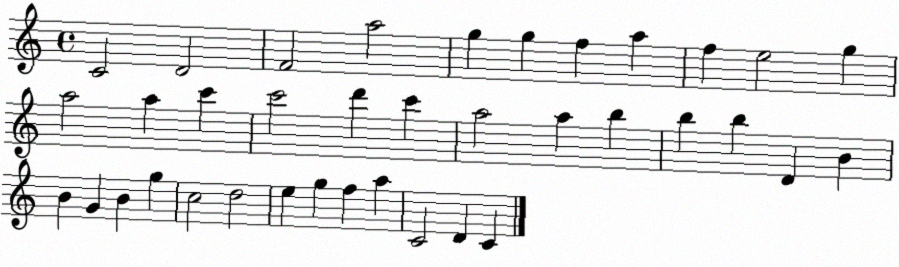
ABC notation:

X:1
T:
M:C
L:1/8
K:C
C4 D4 | F4 a4 | g2 g2 f2 a2 | f2 e4 g2 |
a4 a2 c'2 | c'4 d'2 c'2 | a4 a2 b2 | b2 b2 D2 B2 |
B2 G2 B2 g2 | c4 d4 | e2 g2 f2 a2 | C4 D2 C2 |]